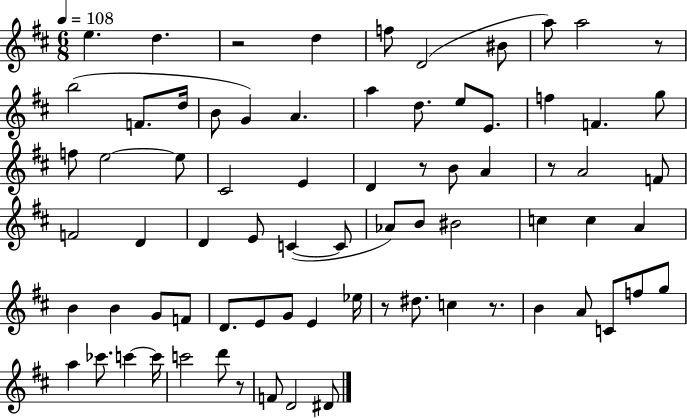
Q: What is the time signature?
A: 6/8